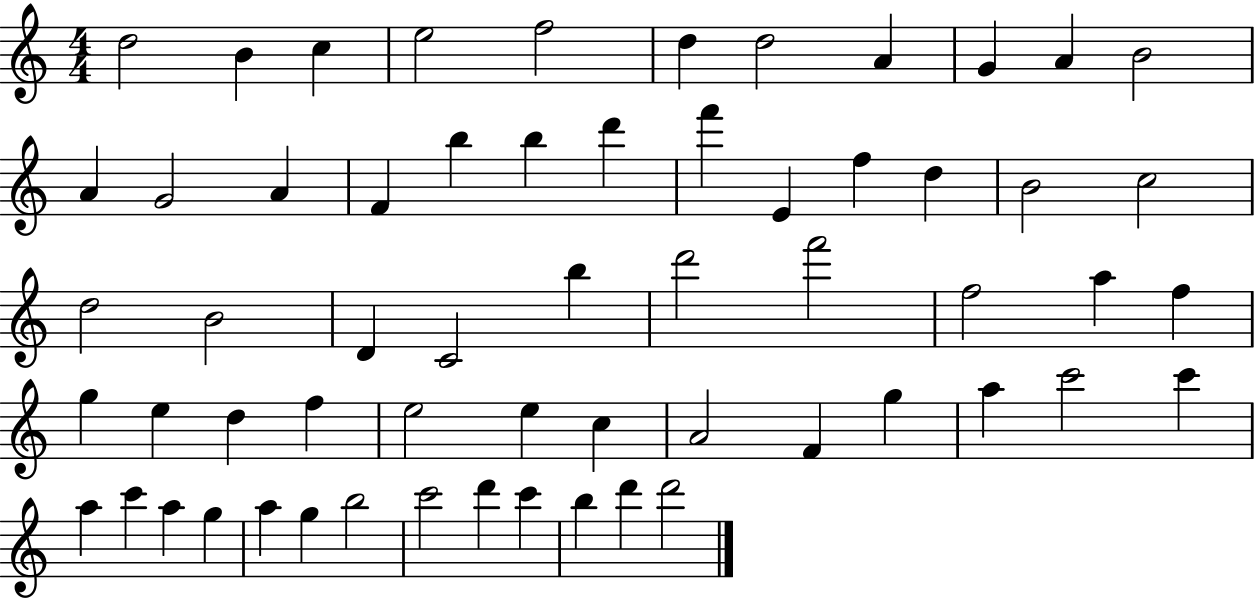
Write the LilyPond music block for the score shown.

{
  \clef treble
  \numericTimeSignature
  \time 4/4
  \key c \major
  d''2 b'4 c''4 | e''2 f''2 | d''4 d''2 a'4 | g'4 a'4 b'2 | \break a'4 g'2 a'4 | f'4 b''4 b''4 d'''4 | f'''4 e'4 f''4 d''4 | b'2 c''2 | \break d''2 b'2 | d'4 c'2 b''4 | d'''2 f'''2 | f''2 a''4 f''4 | \break g''4 e''4 d''4 f''4 | e''2 e''4 c''4 | a'2 f'4 g''4 | a''4 c'''2 c'''4 | \break a''4 c'''4 a''4 g''4 | a''4 g''4 b''2 | c'''2 d'''4 c'''4 | b''4 d'''4 d'''2 | \break \bar "|."
}